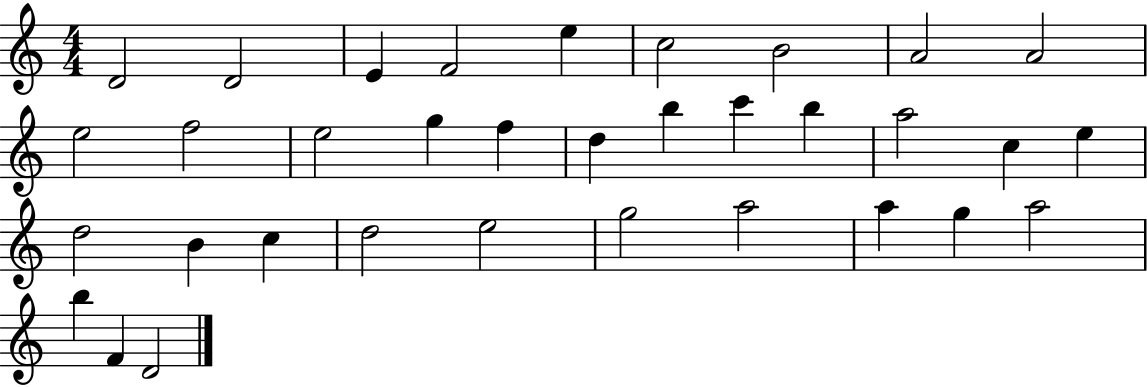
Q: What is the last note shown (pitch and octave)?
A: D4